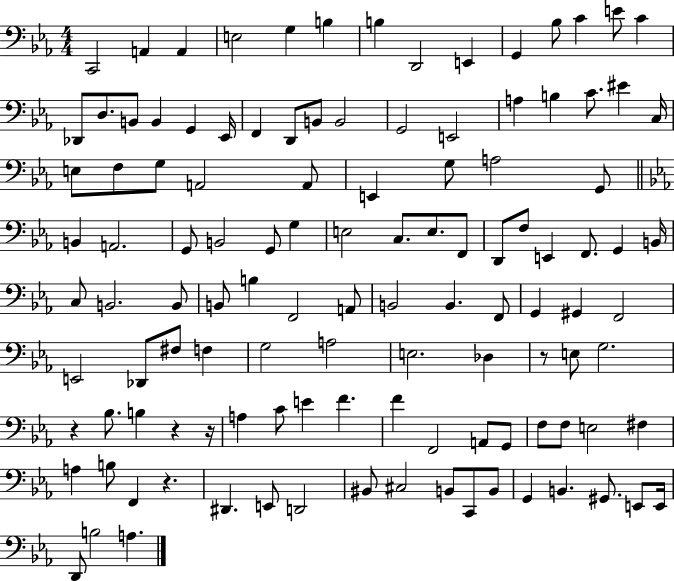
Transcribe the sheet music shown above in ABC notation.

X:1
T:
M:4/4
L:1/8
K:Eb clef=bass
C,,4 =A,,2 =A,,2 | =E,4 G,2 =B,2 | =B,2 D,,4 =E,,2 | G,,2 B, C2 =E C2 |
_D,, =D,3/2 =B,, =B,,2 G,,2 E,,/2 | F,,2 D,, =B,, =B,,4 | G,,4 =E,,4 | =A,2 =B,2 C3/2 ^E2 C,/2 |
=E, F, G, =A,,4 =A,, | =E,,2 G, =A,4 G,, ||
K:Eb clef=bass
=B,,2 =A,,6 | G,, =B,,4 G,, G,2 | =E,4 C,3/2 =E,3/2 F,, | D,, F, =E,,2 F,,3/2 G,,2 =B,,/2 |
C, =B,,6 =B,, | =B,, =B,2 F,,4 =A,, | =B,,4 =B,,3 F,, | G,,2 ^G,,2 F,,4 |
=E,,4 _D,, ^F, =F,2 | G,4 =A,4 | =E,6 _D,2 | z =E, G,6 |
z2 B,3/2 =B,2 z2 z/2 | =A,2 C =E2 F3 | F2 F,,4 =A,, G,, | F, F, =E,4 ^F,2 |
=A,2 =B, F,,2 z3 | ^D,,3 =E,, =D,,4 | ^B,, ^C,4 =B,, =C,, =B,, | G,,2 =B,,3 ^G,,3/2 =E,, =E,,/2 |
D,, =B,4 =A,3 |]